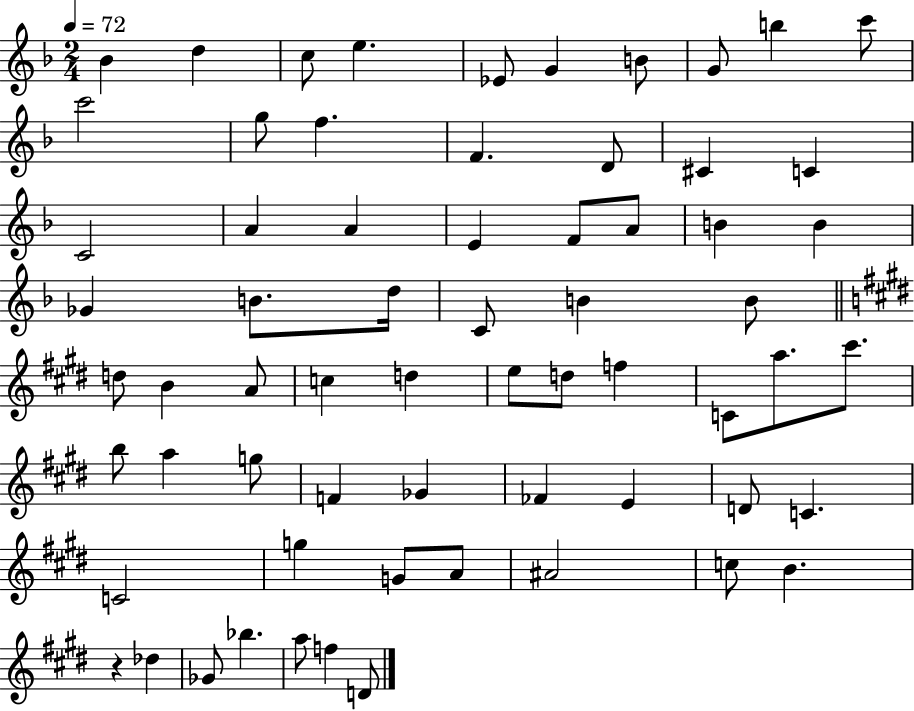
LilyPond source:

{
  \clef treble
  \numericTimeSignature
  \time 2/4
  \key f \major
  \tempo 4 = 72
  bes'4 d''4 | c''8 e''4. | ees'8 g'4 b'8 | g'8 b''4 c'''8 | \break c'''2 | g''8 f''4. | f'4. d'8 | cis'4 c'4 | \break c'2 | a'4 a'4 | e'4 f'8 a'8 | b'4 b'4 | \break ges'4 b'8. d''16 | c'8 b'4 b'8 | \bar "||" \break \key e \major d''8 b'4 a'8 | c''4 d''4 | e''8 d''8 f''4 | c'8 a''8. cis'''8. | \break b''8 a''4 g''8 | f'4 ges'4 | fes'4 e'4 | d'8 c'4. | \break c'2 | g''4 g'8 a'8 | ais'2 | c''8 b'4. | \break r4 des''4 | ges'8 bes''4. | a''8 f''4 d'8 | \bar "|."
}